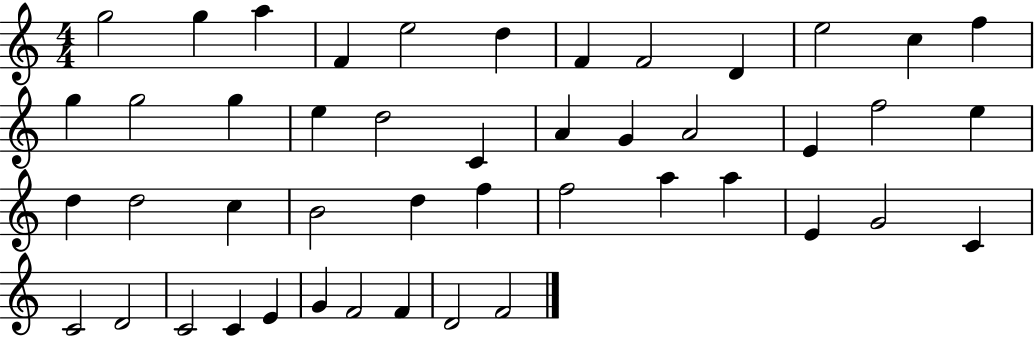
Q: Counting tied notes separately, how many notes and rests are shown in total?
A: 46